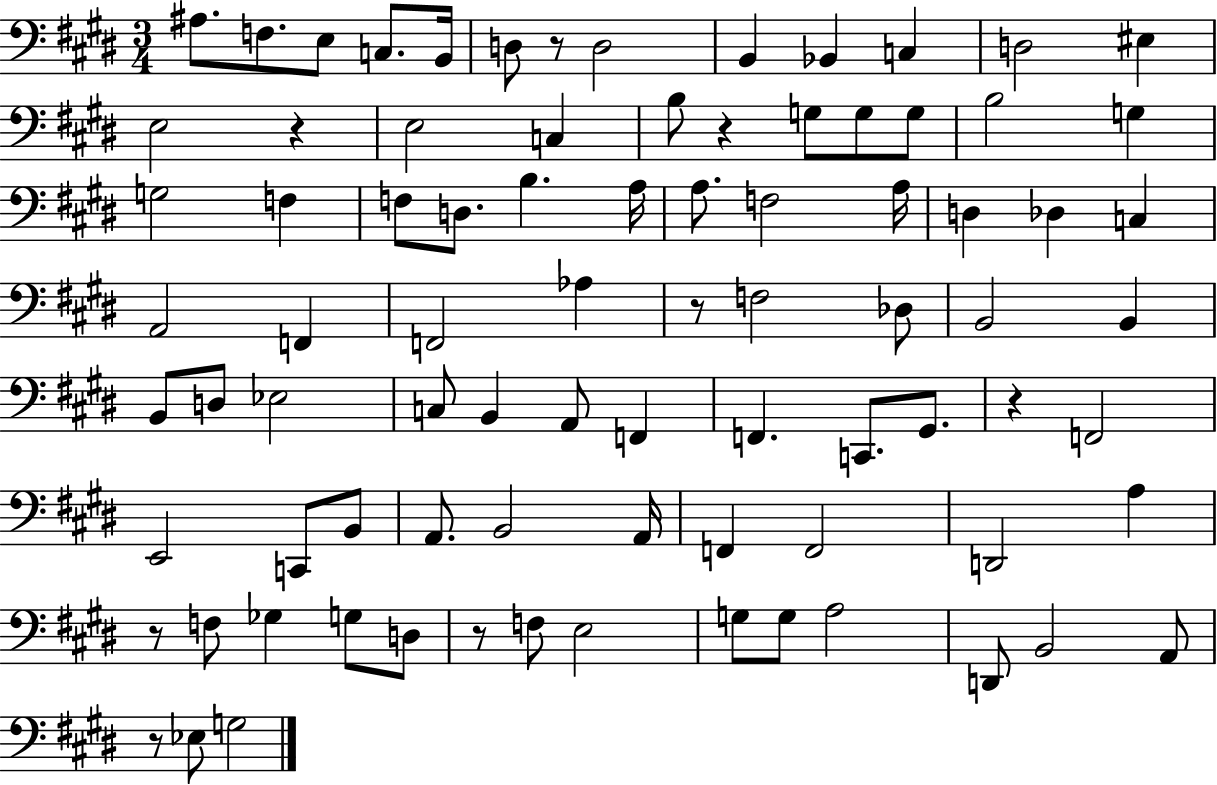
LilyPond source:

{
  \clef bass
  \numericTimeSignature
  \time 3/4
  \key e \major
  ais8. f8. e8 c8. b,16 | d8 r8 d2 | b,4 bes,4 c4 | d2 eis4 | \break e2 r4 | e2 c4 | b8 r4 g8 g8 g8 | b2 g4 | \break g2 f4 | f8 d8. b4. a16 | a8. f2 a16 | d4 des4 c4 | \break a,2 f,4 | f,2 aes4 | r8 f2 des8 | b,2 b,4 | \break b,8 d8 ees2 | c8 b,4 a,8 f,4 | f,4. c,8. gis,8. | r4 f,2 | \break e,2 c,8 b,8 | a,8. b,2 a,16 | f,4 f,2 | d,2 a4 | \break r8 f8 ges4 g8 d8 | r8 f8 e2 | g8 g8 a2 | d,8 b,2 a,8 | \break r8 ees8 g2 | \bar "|."
}